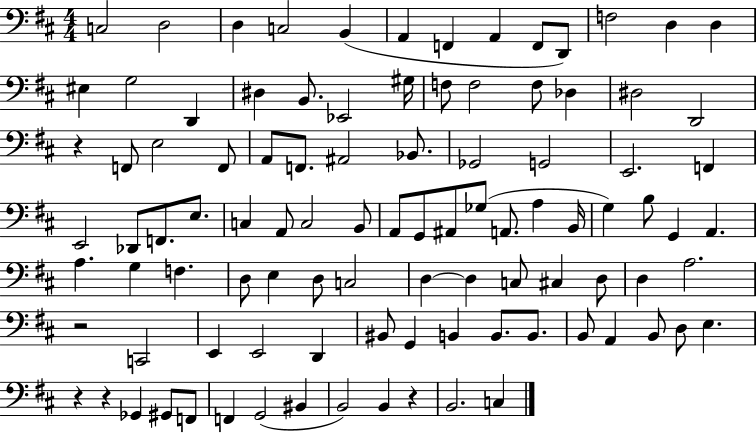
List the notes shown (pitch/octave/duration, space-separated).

C3/h D3/h D3/q C3/h B2/q A2/q F2/q A2/q F2/e D2/e F3/h D3/q D3/q E#3/q G3/h D2/q D#3/q B2/e. Eb2/h G#3/s F3/e F3/h F3/e Db3/q D#3/h D2/h R/q F2/e E3/h F2/e A2/e F2/e. A#2/h Bb2/e. Gb2/h G2/h E2/h. F2/q E2/h Db2/e F2/e. E3/e. C3/q A2/e C3/h B2/e A2/e G2/e A#2/e Gb3/e A2/e. A3/q B2/s G3/q B3/e G2/q A2/q. A3/q. G3/q F3/q. D3/e E3/q D3/e C3/h D3/q D3/q C3/e C#3/q D3/e D3/q A3/h. R/h C2/h E2/q E2/h D2/q B#2/e G2/q B2/q B2/e. B2/e. B2/e A2/q B2/e D3/e E3/q. R/q R/q Gb2/q G#2/e F2/e F2/q G2/h B#2/q B2/h B2/q R/q B2/h. C3/q